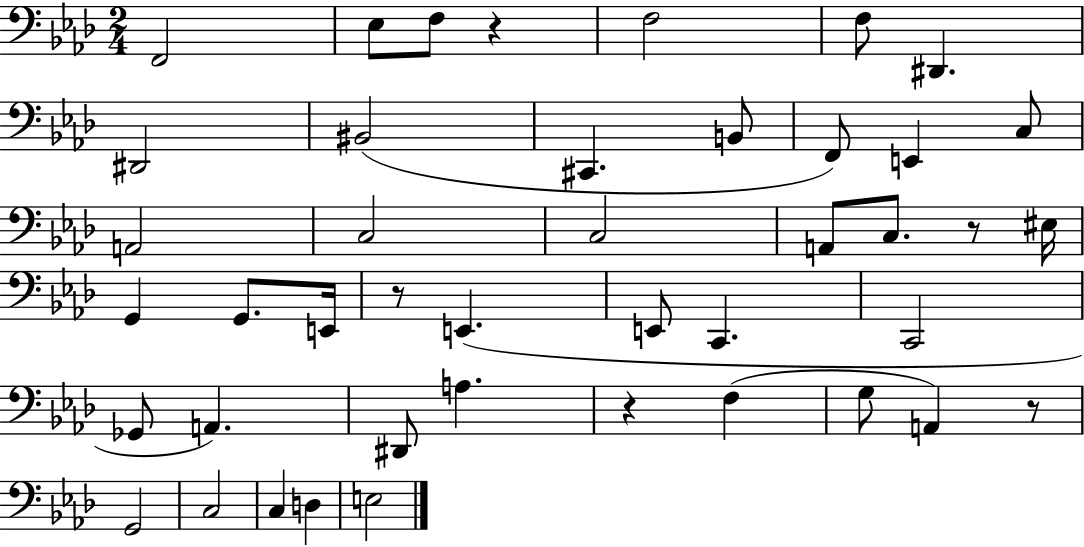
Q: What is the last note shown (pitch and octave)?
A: E3